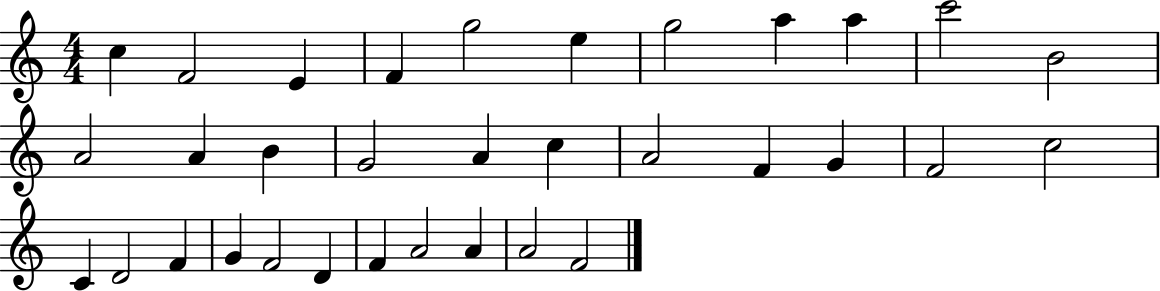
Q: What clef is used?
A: treble